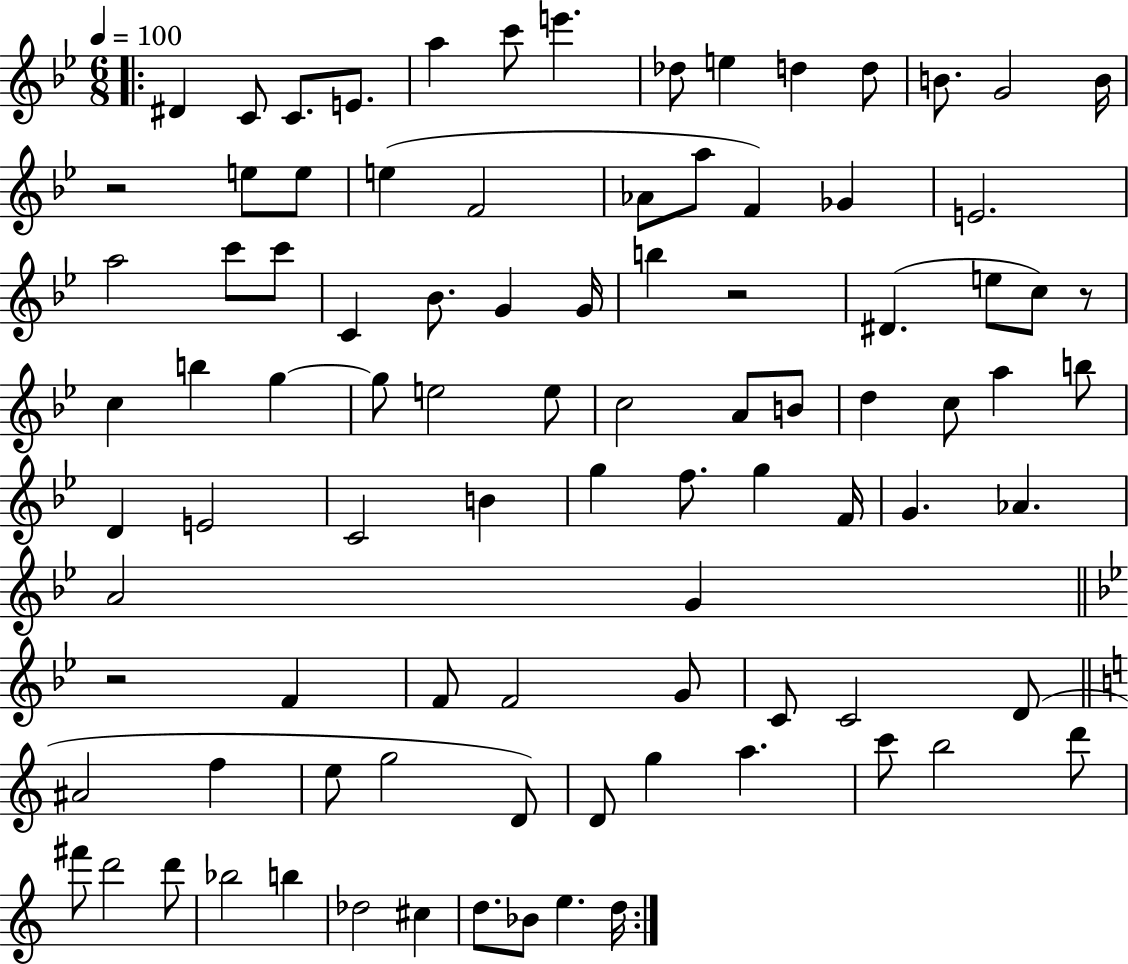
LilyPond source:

{
  \clef treble
  \numericTimeSignature
  \time 6/8
  \key bes \major
  \tempo 4 = 100
  \repeat volta 2 { \bar ".|:" dis'4 c'8 c'8. e'8. | a''4 c'''8 e'''4. | des''8 e''4 d''4 d''8 | b'8. g'2 b'16 | \break r2 e''8 e''8 | e''4( f'2 | aes'8 a''8 f'4) ges'4 | e'2. | \break a''2 c'''8 c'''8 | c'4 bes'8. g'4 g'16 | b''4 r2 | dis'4.( e''8 c''8) r8 | \break c''4 b''4 g''4~ | g''8 e''2 e''8 | c''2 a'8 b'8 | d''4 c''8 a''4 b''8 | \break d'4 e'2 | c'2 b'4 | g''4 f''8. g''4 f'16 | g'4. aes'4. | \break a'2 g'4 | \bar "||" \break \key bes \major r2 f'4 | f'8 f'2 g'8 | c'8 c'2 d'8( | \bar "||" \break \key c \major ais'2 f''4 | e''8 g''2 d'8) | d'8 g''4 a''4. | c'''8 b''2 d'''8 | \break fis'''8 d'''2 d'''8 | bes''2 b''4 | des''2 cis''4 | d''8. bes'8 e''4. d''16 | \break }
}